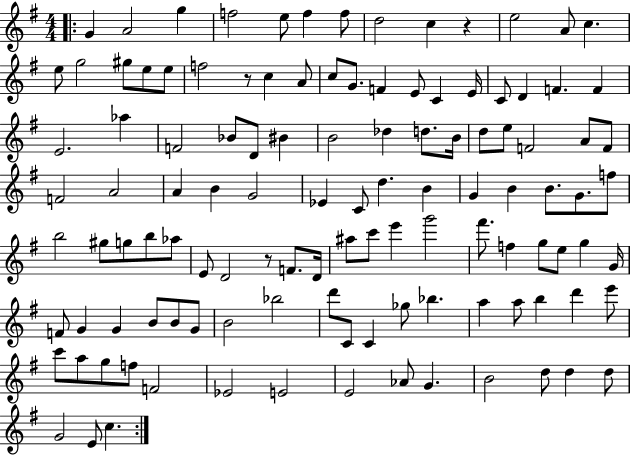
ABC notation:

X:1
T:
M:4/4
L:1/8
K:G
|: G2 A4 g2 | =f4 e =f2 =f | d4 c2 z2 | e4 A c3 |
e g4 ^g e e | =f4 z c2 A | c G3/2 =F2 E C2 E/2 | C D2 =F3 =F2 |
E6 _a2 | =F4 _B D ^B2 | B4 _d2 =d3/2 B/2 | d e =F4 A =F |
=F4 A4 | A2 B2 G4 | _E2 C d3 B2 | G2 B2 B3/2 G3/2 =f |
b4 ^g =g b _a | E D4 z =F3/2 D/2 | ^a c' e'2 g'4 | f'3/2 =f2 g e g2 G/2 |
=F G2 G2 B B G | B4 _b4 | d' C C2 _g _b3 | a2 a b2 d'2 e' |
c' a g =f =F4 | _E4 =E4 | E4 _A G3 | B4 d d2 d |
G4 E c3 :|